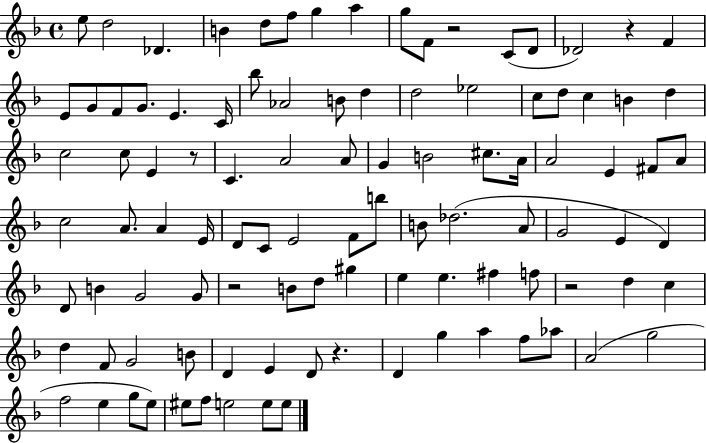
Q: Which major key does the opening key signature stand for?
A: F major